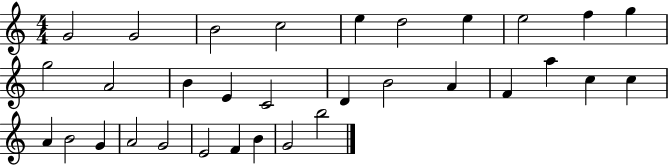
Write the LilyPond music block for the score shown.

{
  \clef treble
  \numericTimeSignature
  \time 4/4
  \key c \major
  g'2 g'2 | b'2 c''2 | e''4 d''2 e''4 | e''2 f''4 g''4 | \break g''2 a'2 | b'4 e'4 c'2 | d'4 b'2 a'4 | f'4 a''4 c''4 c''4 | \break a'4 b'2 g'4 | a'2 g'2 | e'2 f'4 b'4 | g'2 b''2 | \break \bar "|."
}